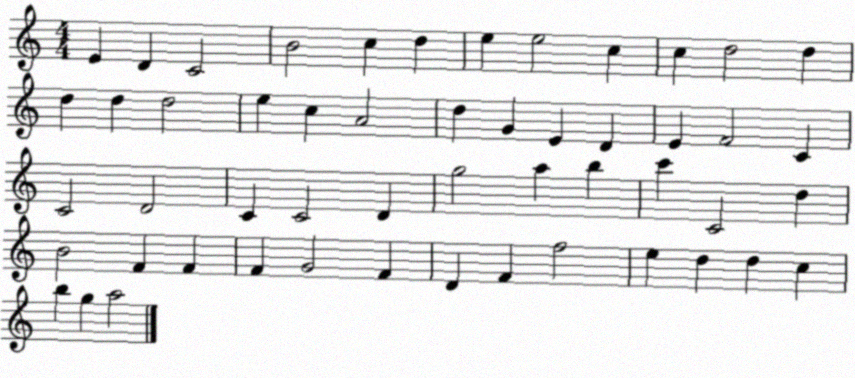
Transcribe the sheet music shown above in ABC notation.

X:1
T:
M:4/4
L:1/8
K:C
E2 D2 C4 | B4 c2 d2 | e2 e4 c2 | c2 d4 d2 |
d2 d2 d4 | e2 c2 A4 | d2 G2 E2 D2 | E2 F4 C2 |
C4 D4 | C2 C4 D2 | g4 a2 b2 | c'2 C4 d2 |
B4 F2 F2 | F2 G4 F2 | D2 F2 f4 | e2 d2 d2 c2 |
b2 g2 a4 |]